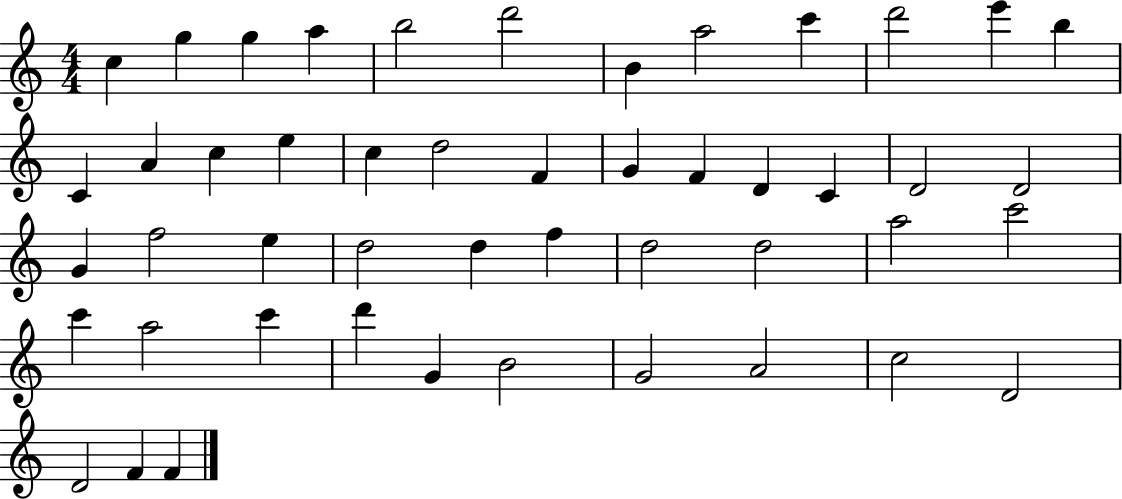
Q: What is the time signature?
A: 4/4